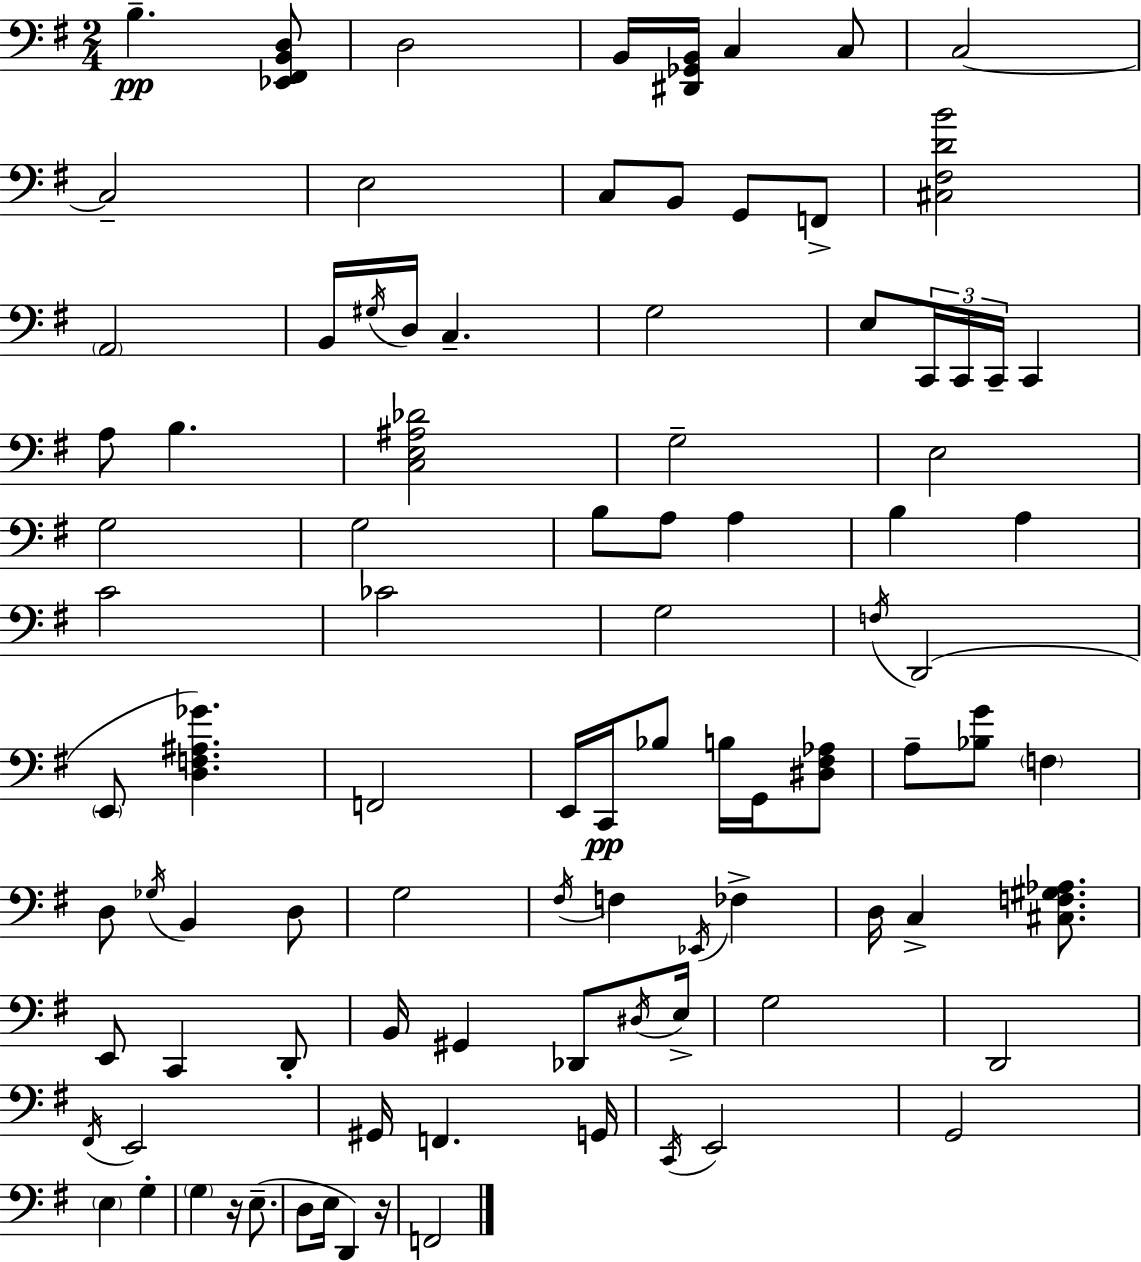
X:1
T:
M:2/4
L:1/8
K:G clef=bass
!pp!!tenuto!B,3 [_E,,F,,B,,D,] | D,4 | B,,/2 [^D,,_G,,B,,]/2 C,2 C, | C,4- |
!tenuto!C,4 | E,4 | C, B,, G,, !accent!=F,, | [^C,F,DB]4 |
A,,4 | B,,/2 {/^G,/2} D,/2 !tenuto!C,3 | G,4 | E, (3C,,/2 C,,/2 !tenuto!C,,/2 C,,2 |
A, B,3 | [C,E,^A,_D]4 | !tenuto!G,4 | E,4 |
G,4 | G,4 | B, A, A,2 | B,2 A,2 |
C4 | _C4 | G,4 | {/=F,/2} (D,,4 |
E,, [D,=F,^A,_G]3) | =F,,4 | E,,/2 !pp!C,,/2 _B, =B,/2 G,,/2 [^D,F,_A,] | !tenuto!A, [_B,G] =F,2 |
D, {/_G,/2} B,,2 D, | G,4 | {/F,/2} =F,2 {/_E,,/2} !accent!_F,2 | D,/2 !accent!C,2 [^C,=F,^G,_A,]3/2 |
E,, C,,2 .D,, | B,,/2 ^G,,2 _D,, {/^D,/2} !accent!E,/2 | G,4 | D,,4 |
{/F,,/2} E,,4 | ^G,,/2 =F,,3 =G,,/2 | {/C,,/2} E,,4 | G,,4 |
E,2 .G,2 | G,2 z/2 (!tenuto!E,3/2 | D, E,/2 D,,2) z/2 | =F,,4 |]